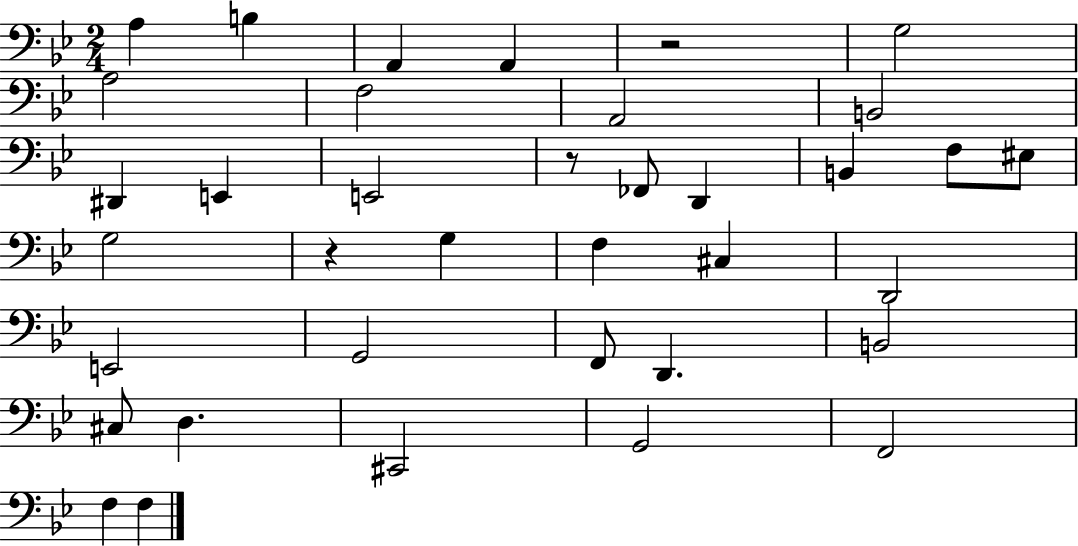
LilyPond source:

{
  \clef bass
  \numericTimeSignature
  \time 2/4
  \key bes \major
  a4 b4 | a,4 a,4 | r2 | g2 | \break a2 | f2 | a,2 | b,2 | \break dis,4 e,4 | e,2 | r8 fes,8 d,4 | b,4 f8 eis8 | \break g2 | r4 g4 | f4 cis4 | d,2 | \break e,2 | g,2 | f,8 d,4. | b,2 | \break cis8 d4. | cis,2 | g,2 | f,2 | \break f4 f4 | \bar "|."
}